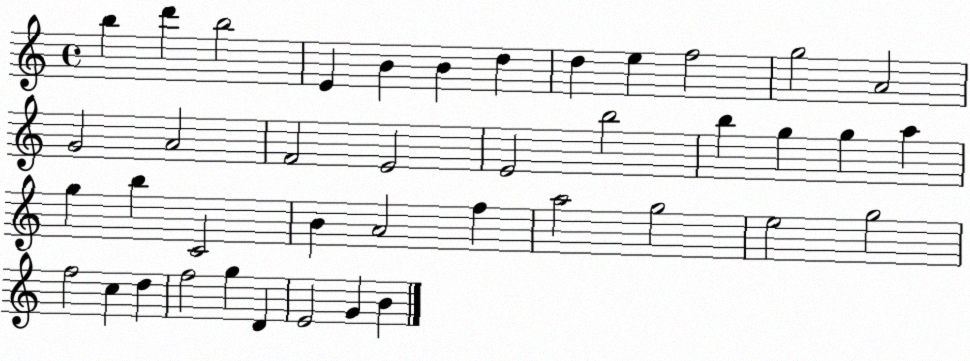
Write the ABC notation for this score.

X:1
T:
M:C
L:1/8
K:C
b2 d'2 b4 | E2 B2 B2 d2 | d2 e2 f4 | g4 A4 |
G4 A4 | F4 E4 | E4 b4 | b2 g2 g2 a2 |
g2 b2 C4 | B2 A4 f2 | a4 g4 | e4 g4 |
f4 c2 d2 | f4 g2 D2 | E4 G2 B2 |]